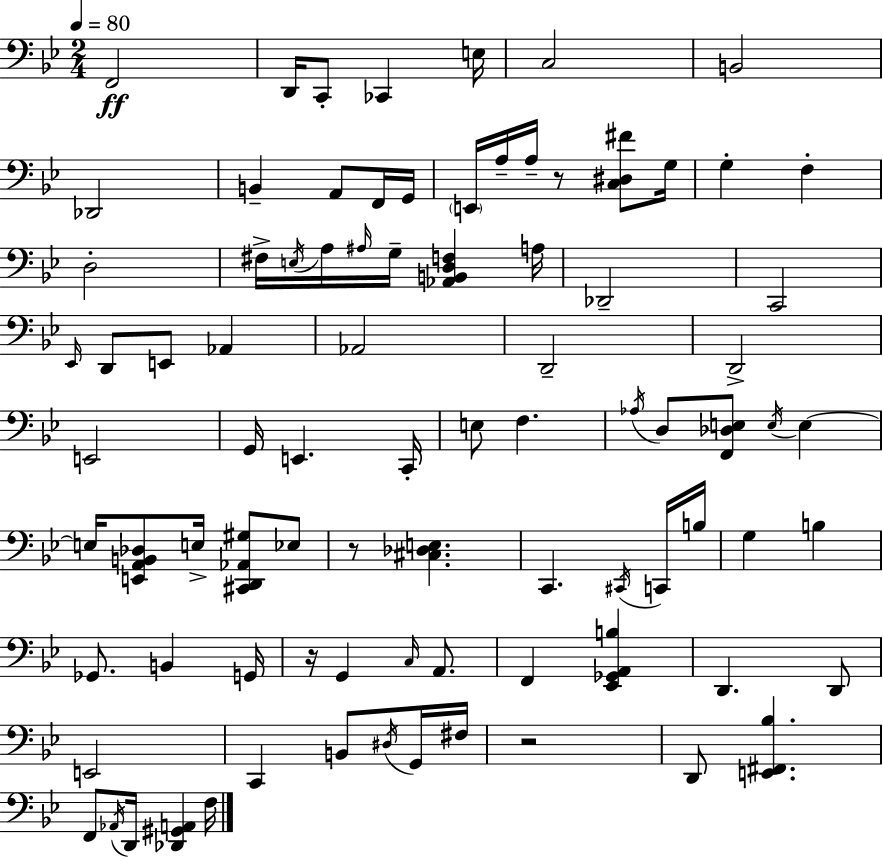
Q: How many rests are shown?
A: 4